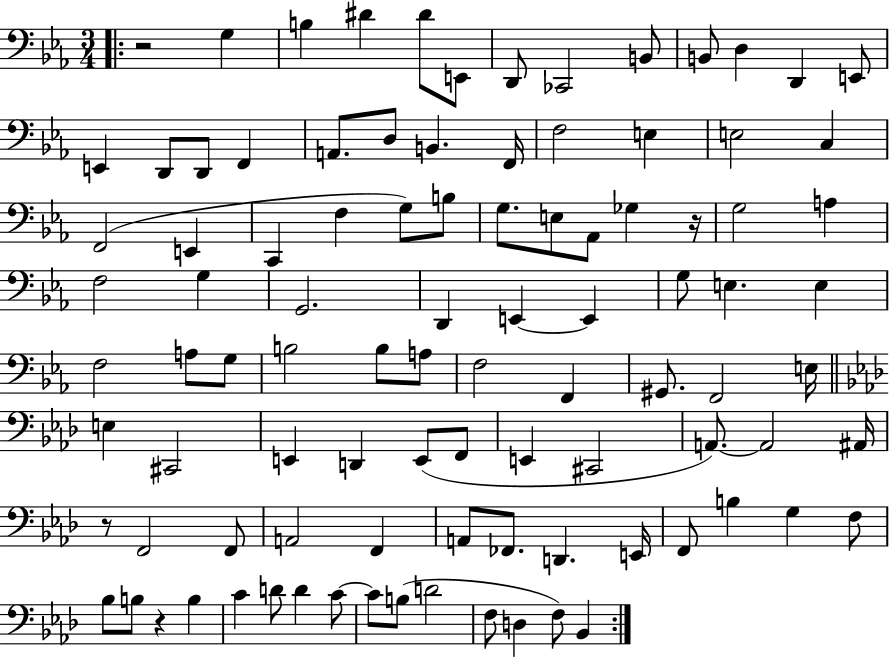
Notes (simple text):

R/h G3/q B3/q D#4/q D#4/e E2/e D2/e Cb2/h B2/e B2/e D3/q D2/q E2/e E2/q D2/e D2/e F2/q A2/e. D3/e B2/q. F2/s F3/h E3/q E3/h C3/q F2/h E2/q C2/q F3/q G3/e B3/e G3/e. E3/e Ab2/e Gb3/q R/s G3/h A3/q F3/h G3/q G2/h. D2/q E2/q E2/q G3/e E3/q. E3/q F3/h A3/e G3/e B3/h B3/e A3/e F3/h F2/q G#2/e. F2/h E3/s E3/q C#2/h E2/q D2/q E2/e F2/e E2/q C#2/h A2/e. A2/h A#2/s R/e F2/h F2/e A2/h F2/q A2/e Fb2/e. D2/q. E2/s F2/e B3/q G3/q F3/e Bb3/e B3/e R/q B3/q C4/q D4/e D4/q C4/e C4/e B3/e D4/h F3/e D3/q F3/e Bb2/q